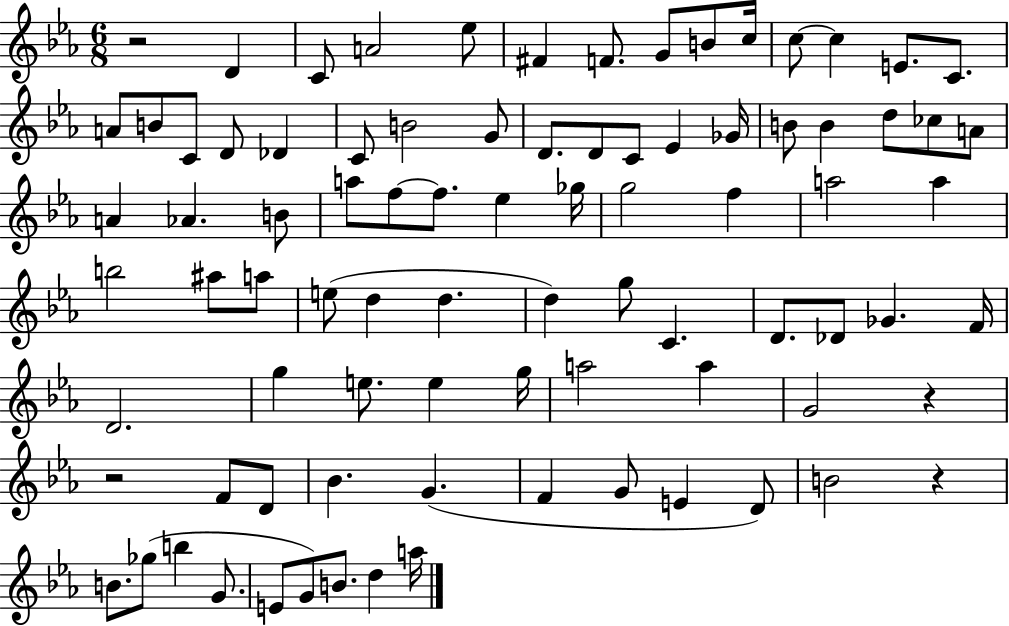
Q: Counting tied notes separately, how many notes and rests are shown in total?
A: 86